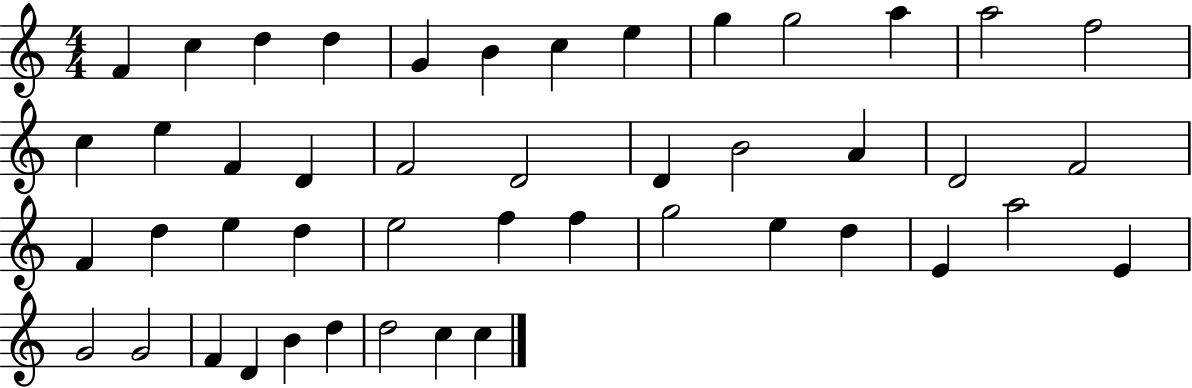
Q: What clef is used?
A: treble